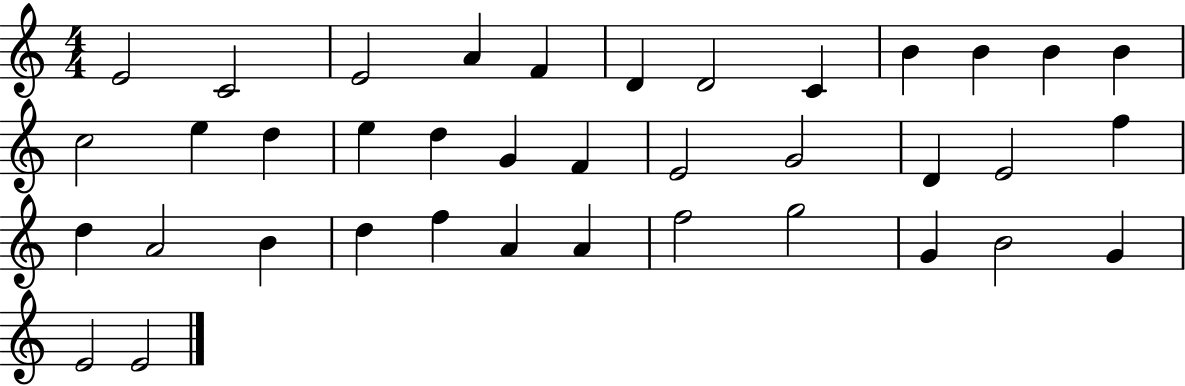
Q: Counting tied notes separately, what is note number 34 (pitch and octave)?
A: G4